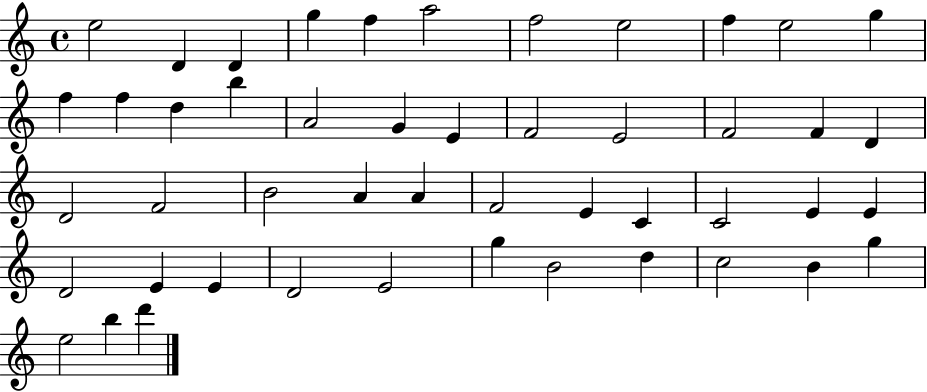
{
  \clef treble
  \time 4/4
  \defaultTimeSignature
  \key c \major
  e''2 d'4 d'4 | g''4 f''4 a''2 | f''2 e''2 | f''4 e''2 g''4 | \break f''4 f''4 d''4 b''4 | a'2 g'4 e'4 | f'2 e'2 | f'2 f'4 d'4 | \break d'2 f'2 | b'2 a'4 a'4 | f'2 e'4 c'4 | c'2 e'4 e'4 | \break d'2 e'4 e'4 | d'2 e'2 | g''4 b'2 d''4 | c''2 b'4 g''4 | \break e''2 b''4 d'''4 | \bar "|."
}